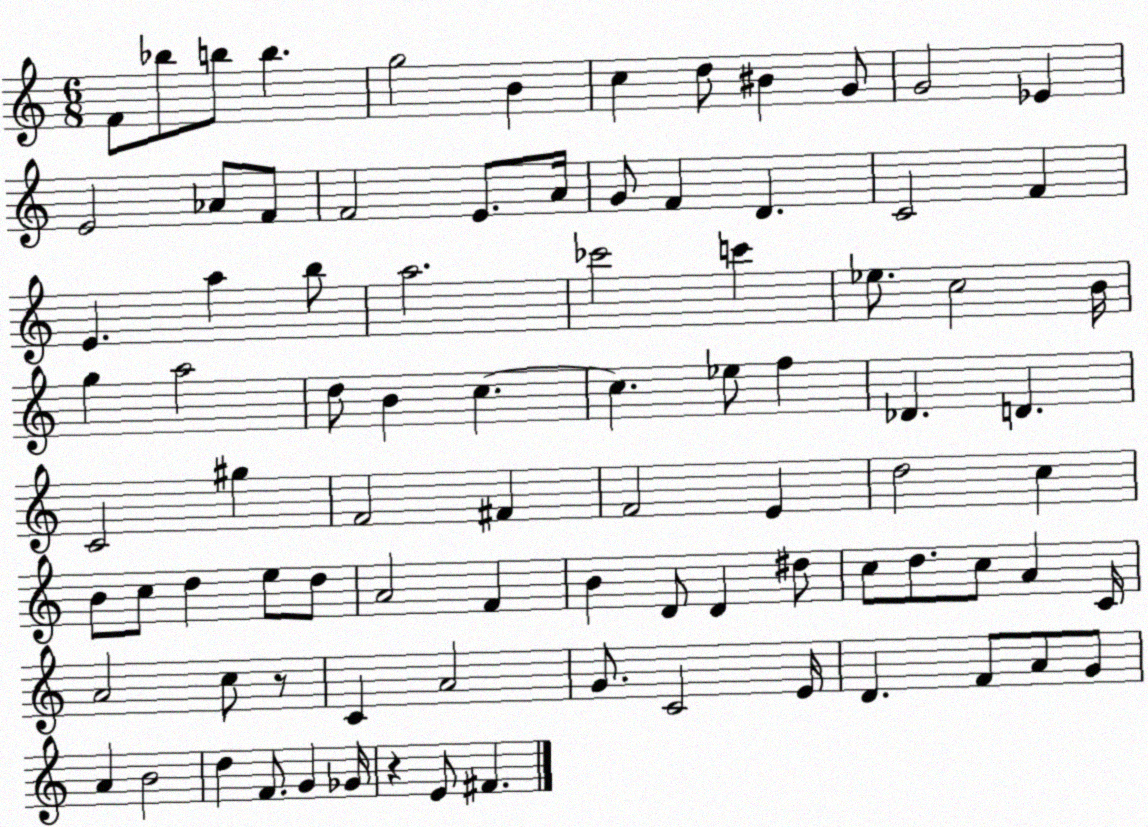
X:1
T:
M:6/8
L:1/8
K:C
F _b =b =b3 | g4 B2 | c2 d ^B2 G | G4 _E2 |
E4 _A F | F4 E3/2 A/2 | G F2 D3 | C4 F2 |
E3 a2 b | a6 | _c'4 =c'2 | _e3/2 c4 B/2 |
g2 a4 | d B2 c3- | c3 _e f2 | _D3 =D3 |
C4 ^g2 | F4 ^F2 | F4 E2 | d4 c2 |
B c d2 e d | A4 F2 | B2 D D2 ^d | c d3/2 c A2 C/2 |
A4 c z | C2 A4 | G3/2 C4 E/2 | D3 F A G |
A2 B4 | d2 F3/2 G2 _G/2 | z2 E ^F3 |]